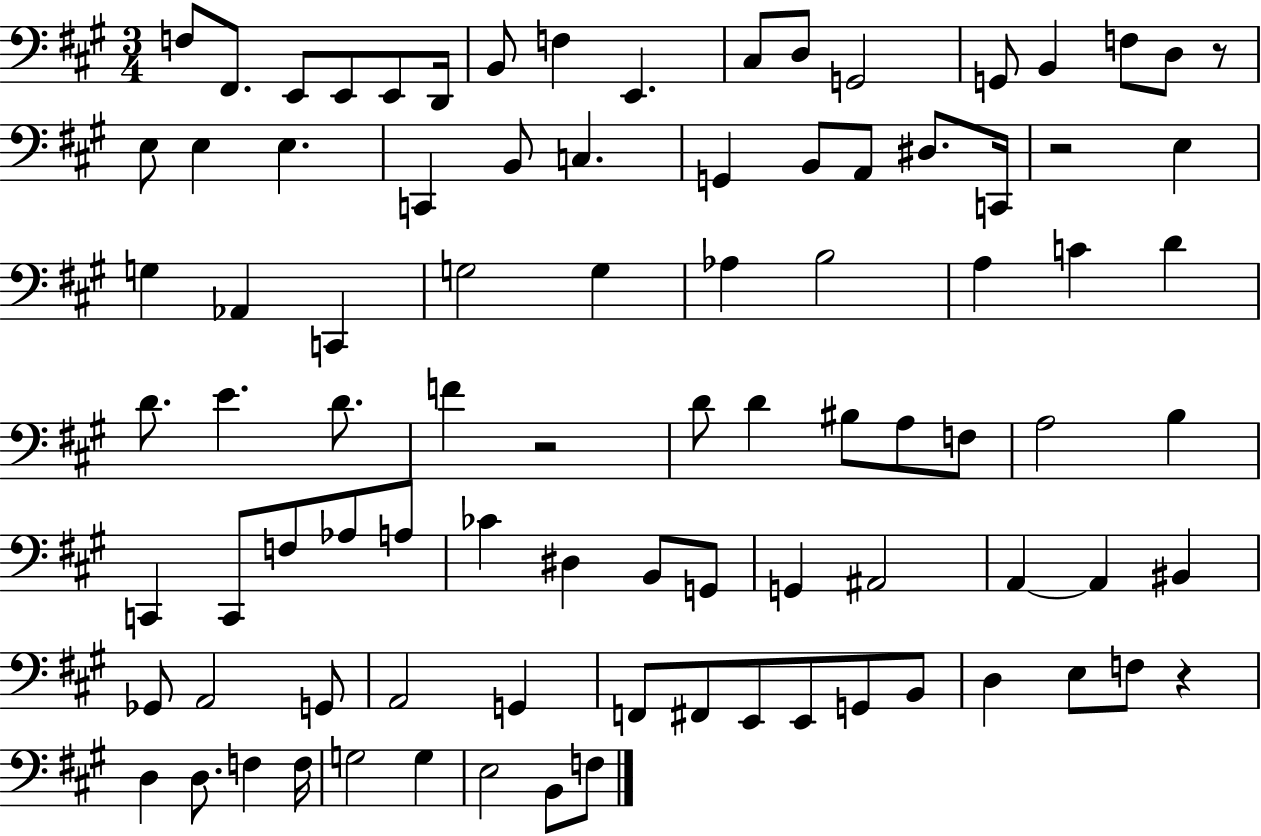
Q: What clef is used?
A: bass